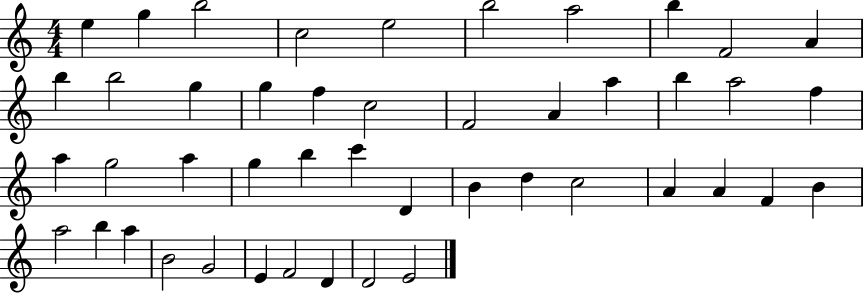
E5/q G5/q B5/h C5/h E5/h B5/h A5/h B5/q F4/h A4/q B5/q B5/h G5/q G5/q F5/q C5/h F4/h A4/q A5/q B5/q A5/h F5/q A5/q G5/h A5/q G5/q B5/q C6/q D4/q B4/q D5/q C5/h A4/q A4/q F4/q B4/q A5/h B5/q A5/q B4/h G4/h E4/q F4/h D4/q D4/h E4/h